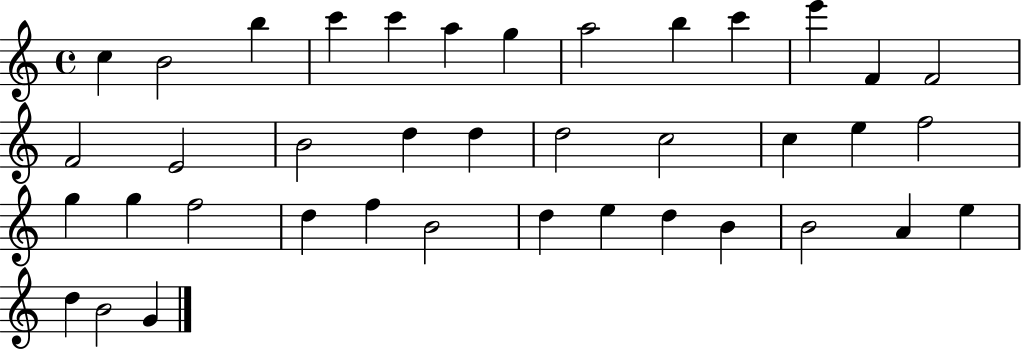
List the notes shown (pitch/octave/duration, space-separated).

C5/q B4/h B5/q C6/q C6/q A5/q G5/q A5/h B5/q C6/q E6/q F4/q F4/h F4/h E4/h B4/h D5/q D5/q D5/h C5/h C5/q E5/q F5/h G5/q G5/q F5/h D5/q F5/q B4/h D5/q E5/q D5/q B4/q B4/h A4/q E5/q D5/q B4/h G4/q